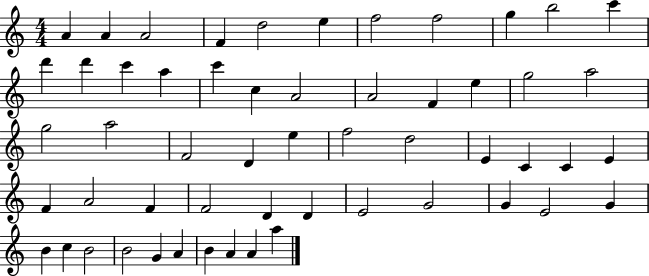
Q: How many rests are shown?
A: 0